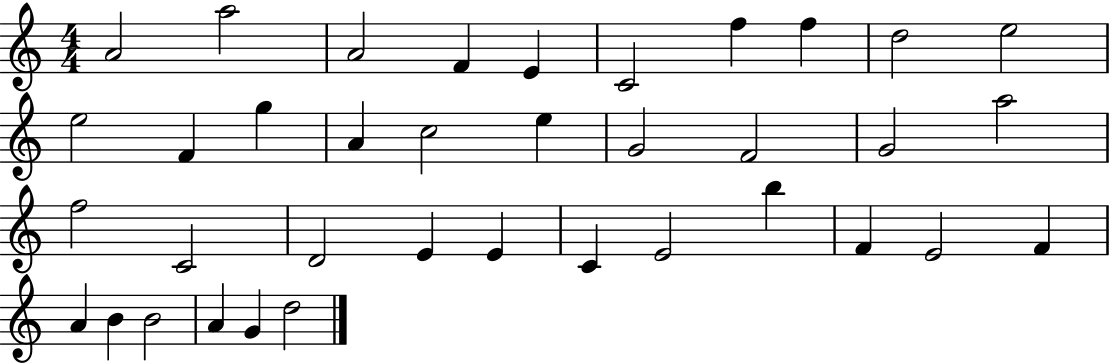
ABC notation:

X:1
T:
M:4/4
L:1/8
K:C
A4 a4 | A4 F2 E2 | C4 f2 f2 | d4 e4 |
e4 F2 g2 | A2 c4 e2 | G4 F4 | G4 a4 |
f4 C4 | D4 E2 E2 | C2 E4 b2 | F2 E4 F2 |
A2 B2 B4 | A2 G2 d4 |]